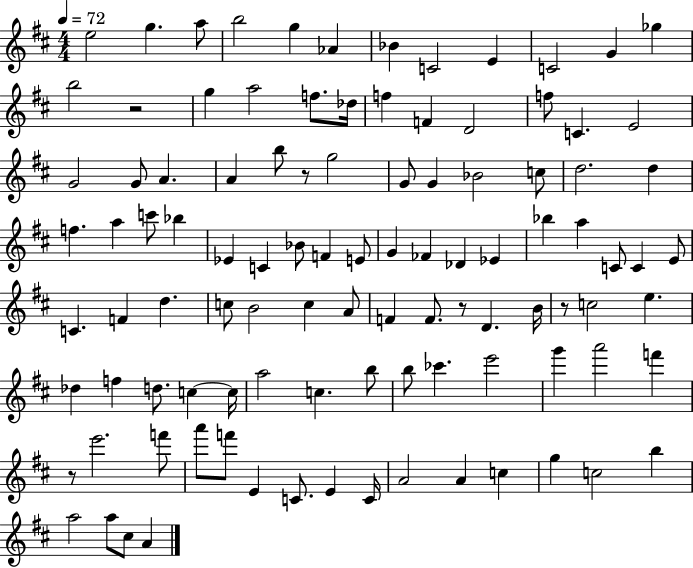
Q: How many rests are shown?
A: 5